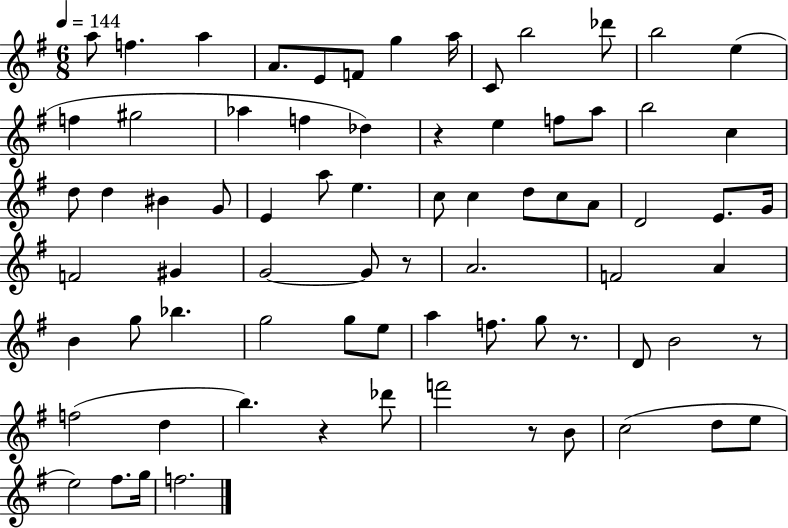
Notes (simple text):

A5/e F5/q. A5/q A4/e. E4/e F4/e G5/q A5/s C4/e B5/h Db6/e B5/h E5/q F5/q G#5/h Ab5/q F5/q Db5/q R/q E5/q F5/e A5/e B5/h C5/q D5/e D5/q B#4/q G4/e E4/q A5/e E5/q. C5/e C5/q D5/e C5/e A4/e D4/h E4/e. G4/s F4/h G#4/q G4/h G4/e R/e A4/h. F4/h A4/q B4/q G5/e Bb5/q. G5/h G5/e E5/e A5/q F5/e. G5/e R/e. D4/e B4/h R/e F5/h D5/q B5/q. R/q Db6/e F6/h R/e B4/e C5/h D5/e E5/e E5/h F#5/e. G5/s F5/h.